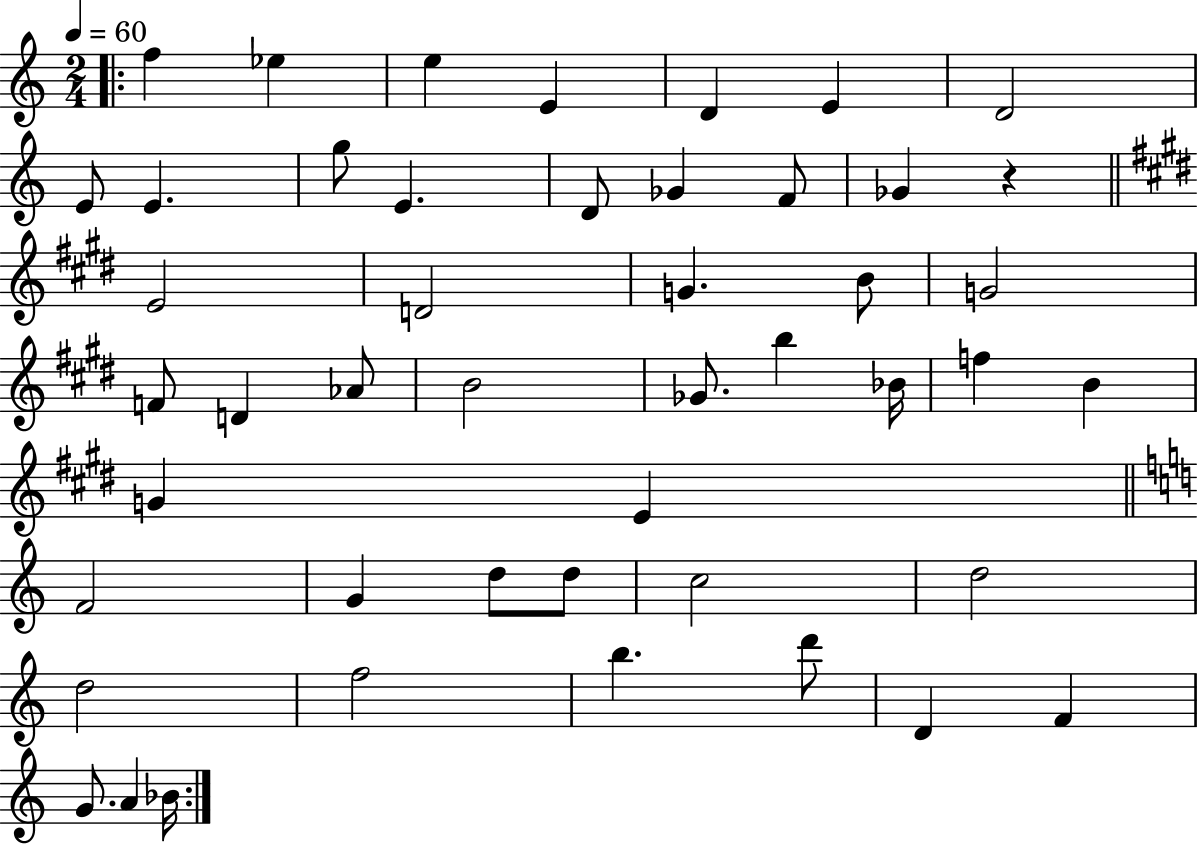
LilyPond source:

{
  \clef treble
  \numericTimeSignature
  \time 2/4
  \key c \major
  \tempo 4 = 60
  \repeat volta 2 { \bar ".|:" f''4 ees''4 | e''4 e'4 | d'4 e'4 | d'2 | \break e'8 e'4. | g''8 e'4. | d'8 ges'4 f'8 | ges'4 r4 | \break \bar "||" \break \key e \major e'2 | d'2 | g'4. b'8 | g'2 | \break f'8 d'4 aes'8 | b'2 | ges'8. b''4 bes'16 | f''4 b'4 | \break g'4 e'4 | \bar "||" \break \key a \minor f'2 | g'4 d''8 d''8 | c''2 | d''2 | \break d''2 | f''2 | b''4. d'''8 | d'4 f'4 | \break g'8. a'4 bes'16 | }
}